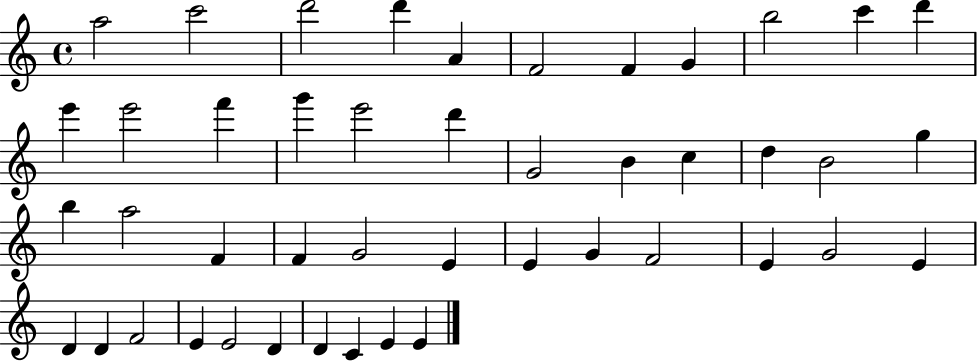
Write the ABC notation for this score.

X:1
T:
M:C
L:1/8
K:C
a4 c'4 | d'4 d'2 A2 | F4 F2 G2 | b4 c'2 d'2 |
e'2 e'4 f'2 | g'2 e'4 d'2 | G4 B2 c2 | d2 B4 g2 |
b2 a4 F2 | F2 G4 E2 | E2 G2 F4 | E2 G4 E2 |
D2 D2 F4 | E2 E4 D2 | D2 C2 E2 E2 |]